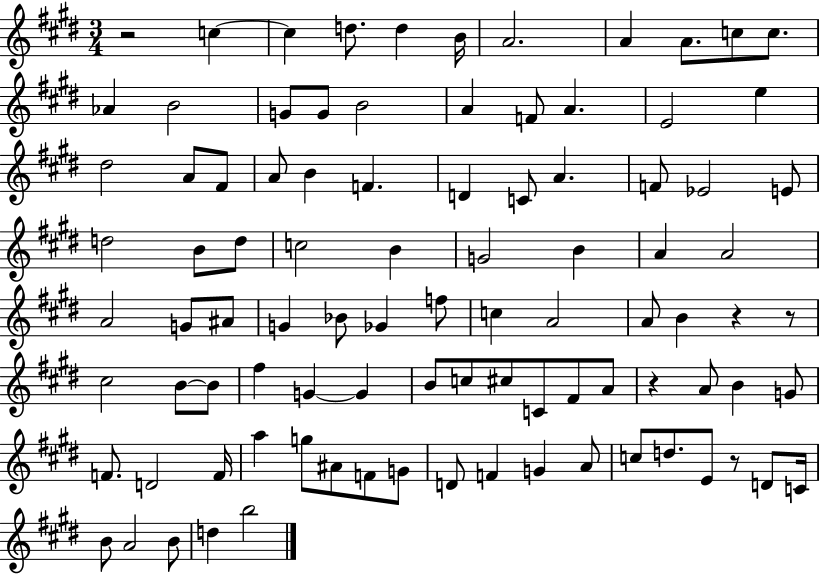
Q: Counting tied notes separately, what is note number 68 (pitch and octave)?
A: F4